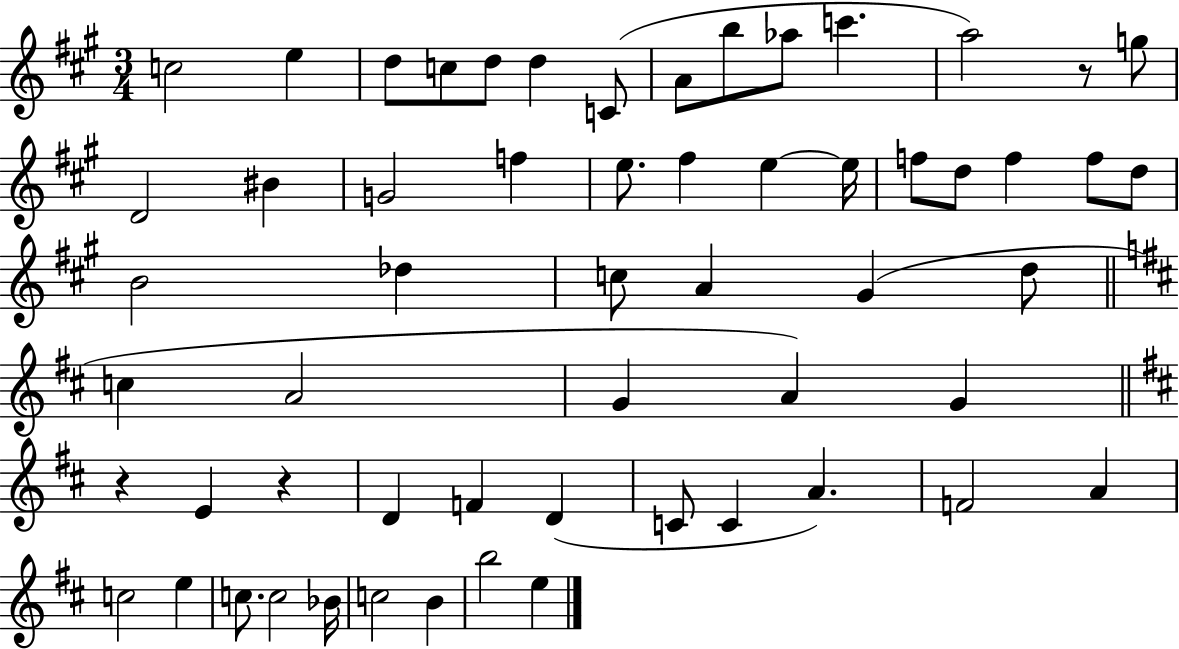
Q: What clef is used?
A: treble